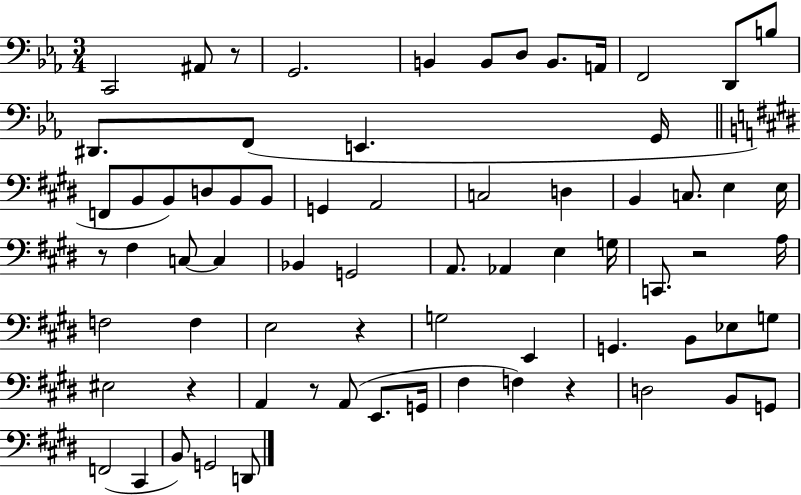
C2/h A#2/e R/e G2/h. B2/q B2/e D3/e B2/e. A2/s F2/h D2/e B3/e D#2/e. F2/e E2/q. G2/s F2/e B2/e B2/e D3/e B2/e B2/e G2/q A2/h C3/h D3/q B2/q C3/e. E3/q E3/s R/e F#3/q C3/e C3/q Bb2/q G2/h A2/e. Ab2/q E3/q G3/s C2/e. R/h A3/s F3/h F3/q E3/h R/q G3/h E2/q G2/q. B2/e Eb3/e G3/e E#3/h R/q A2/q R/e A2/e E2/e. G2/s F#3/q F3/q R/q D3/h B2/e G2/e F2/h C#2/q B2/e G2/h D2/e